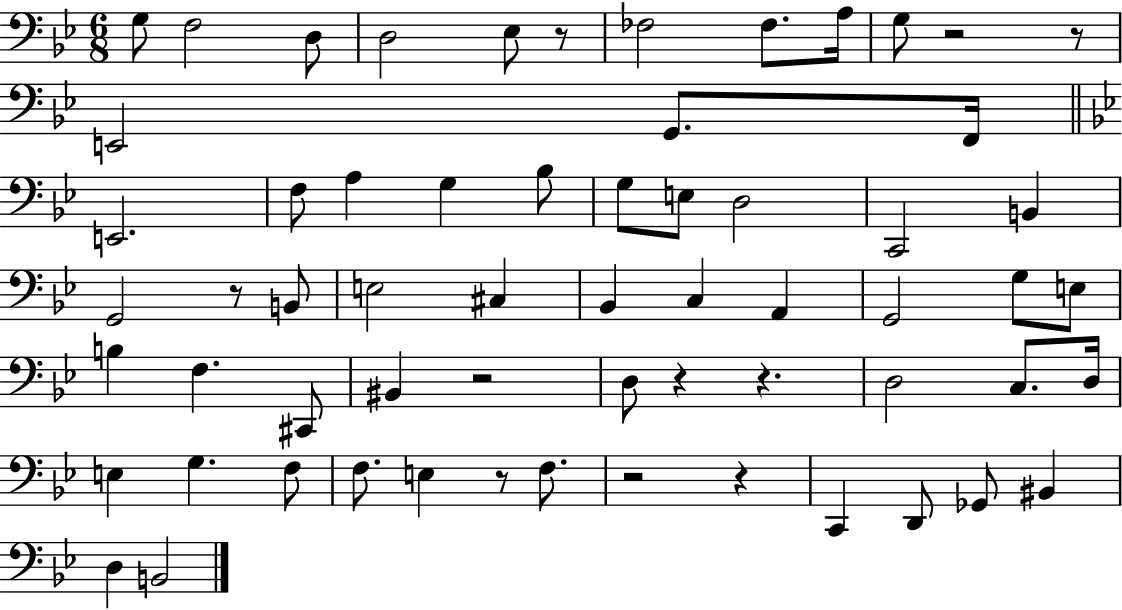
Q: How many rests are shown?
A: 10